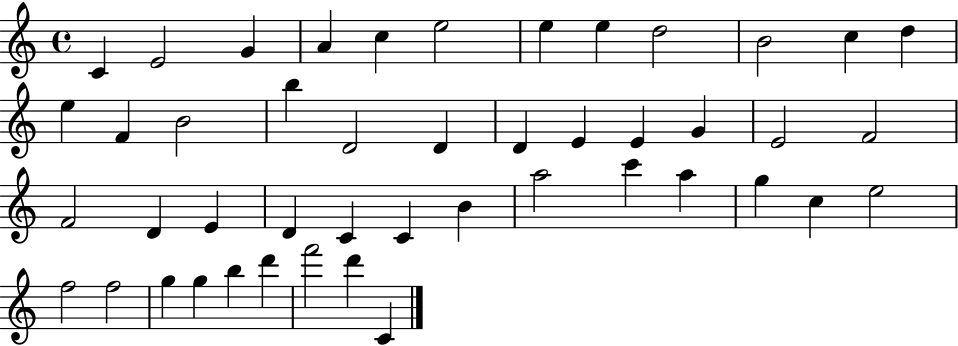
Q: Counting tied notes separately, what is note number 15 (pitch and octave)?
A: B4